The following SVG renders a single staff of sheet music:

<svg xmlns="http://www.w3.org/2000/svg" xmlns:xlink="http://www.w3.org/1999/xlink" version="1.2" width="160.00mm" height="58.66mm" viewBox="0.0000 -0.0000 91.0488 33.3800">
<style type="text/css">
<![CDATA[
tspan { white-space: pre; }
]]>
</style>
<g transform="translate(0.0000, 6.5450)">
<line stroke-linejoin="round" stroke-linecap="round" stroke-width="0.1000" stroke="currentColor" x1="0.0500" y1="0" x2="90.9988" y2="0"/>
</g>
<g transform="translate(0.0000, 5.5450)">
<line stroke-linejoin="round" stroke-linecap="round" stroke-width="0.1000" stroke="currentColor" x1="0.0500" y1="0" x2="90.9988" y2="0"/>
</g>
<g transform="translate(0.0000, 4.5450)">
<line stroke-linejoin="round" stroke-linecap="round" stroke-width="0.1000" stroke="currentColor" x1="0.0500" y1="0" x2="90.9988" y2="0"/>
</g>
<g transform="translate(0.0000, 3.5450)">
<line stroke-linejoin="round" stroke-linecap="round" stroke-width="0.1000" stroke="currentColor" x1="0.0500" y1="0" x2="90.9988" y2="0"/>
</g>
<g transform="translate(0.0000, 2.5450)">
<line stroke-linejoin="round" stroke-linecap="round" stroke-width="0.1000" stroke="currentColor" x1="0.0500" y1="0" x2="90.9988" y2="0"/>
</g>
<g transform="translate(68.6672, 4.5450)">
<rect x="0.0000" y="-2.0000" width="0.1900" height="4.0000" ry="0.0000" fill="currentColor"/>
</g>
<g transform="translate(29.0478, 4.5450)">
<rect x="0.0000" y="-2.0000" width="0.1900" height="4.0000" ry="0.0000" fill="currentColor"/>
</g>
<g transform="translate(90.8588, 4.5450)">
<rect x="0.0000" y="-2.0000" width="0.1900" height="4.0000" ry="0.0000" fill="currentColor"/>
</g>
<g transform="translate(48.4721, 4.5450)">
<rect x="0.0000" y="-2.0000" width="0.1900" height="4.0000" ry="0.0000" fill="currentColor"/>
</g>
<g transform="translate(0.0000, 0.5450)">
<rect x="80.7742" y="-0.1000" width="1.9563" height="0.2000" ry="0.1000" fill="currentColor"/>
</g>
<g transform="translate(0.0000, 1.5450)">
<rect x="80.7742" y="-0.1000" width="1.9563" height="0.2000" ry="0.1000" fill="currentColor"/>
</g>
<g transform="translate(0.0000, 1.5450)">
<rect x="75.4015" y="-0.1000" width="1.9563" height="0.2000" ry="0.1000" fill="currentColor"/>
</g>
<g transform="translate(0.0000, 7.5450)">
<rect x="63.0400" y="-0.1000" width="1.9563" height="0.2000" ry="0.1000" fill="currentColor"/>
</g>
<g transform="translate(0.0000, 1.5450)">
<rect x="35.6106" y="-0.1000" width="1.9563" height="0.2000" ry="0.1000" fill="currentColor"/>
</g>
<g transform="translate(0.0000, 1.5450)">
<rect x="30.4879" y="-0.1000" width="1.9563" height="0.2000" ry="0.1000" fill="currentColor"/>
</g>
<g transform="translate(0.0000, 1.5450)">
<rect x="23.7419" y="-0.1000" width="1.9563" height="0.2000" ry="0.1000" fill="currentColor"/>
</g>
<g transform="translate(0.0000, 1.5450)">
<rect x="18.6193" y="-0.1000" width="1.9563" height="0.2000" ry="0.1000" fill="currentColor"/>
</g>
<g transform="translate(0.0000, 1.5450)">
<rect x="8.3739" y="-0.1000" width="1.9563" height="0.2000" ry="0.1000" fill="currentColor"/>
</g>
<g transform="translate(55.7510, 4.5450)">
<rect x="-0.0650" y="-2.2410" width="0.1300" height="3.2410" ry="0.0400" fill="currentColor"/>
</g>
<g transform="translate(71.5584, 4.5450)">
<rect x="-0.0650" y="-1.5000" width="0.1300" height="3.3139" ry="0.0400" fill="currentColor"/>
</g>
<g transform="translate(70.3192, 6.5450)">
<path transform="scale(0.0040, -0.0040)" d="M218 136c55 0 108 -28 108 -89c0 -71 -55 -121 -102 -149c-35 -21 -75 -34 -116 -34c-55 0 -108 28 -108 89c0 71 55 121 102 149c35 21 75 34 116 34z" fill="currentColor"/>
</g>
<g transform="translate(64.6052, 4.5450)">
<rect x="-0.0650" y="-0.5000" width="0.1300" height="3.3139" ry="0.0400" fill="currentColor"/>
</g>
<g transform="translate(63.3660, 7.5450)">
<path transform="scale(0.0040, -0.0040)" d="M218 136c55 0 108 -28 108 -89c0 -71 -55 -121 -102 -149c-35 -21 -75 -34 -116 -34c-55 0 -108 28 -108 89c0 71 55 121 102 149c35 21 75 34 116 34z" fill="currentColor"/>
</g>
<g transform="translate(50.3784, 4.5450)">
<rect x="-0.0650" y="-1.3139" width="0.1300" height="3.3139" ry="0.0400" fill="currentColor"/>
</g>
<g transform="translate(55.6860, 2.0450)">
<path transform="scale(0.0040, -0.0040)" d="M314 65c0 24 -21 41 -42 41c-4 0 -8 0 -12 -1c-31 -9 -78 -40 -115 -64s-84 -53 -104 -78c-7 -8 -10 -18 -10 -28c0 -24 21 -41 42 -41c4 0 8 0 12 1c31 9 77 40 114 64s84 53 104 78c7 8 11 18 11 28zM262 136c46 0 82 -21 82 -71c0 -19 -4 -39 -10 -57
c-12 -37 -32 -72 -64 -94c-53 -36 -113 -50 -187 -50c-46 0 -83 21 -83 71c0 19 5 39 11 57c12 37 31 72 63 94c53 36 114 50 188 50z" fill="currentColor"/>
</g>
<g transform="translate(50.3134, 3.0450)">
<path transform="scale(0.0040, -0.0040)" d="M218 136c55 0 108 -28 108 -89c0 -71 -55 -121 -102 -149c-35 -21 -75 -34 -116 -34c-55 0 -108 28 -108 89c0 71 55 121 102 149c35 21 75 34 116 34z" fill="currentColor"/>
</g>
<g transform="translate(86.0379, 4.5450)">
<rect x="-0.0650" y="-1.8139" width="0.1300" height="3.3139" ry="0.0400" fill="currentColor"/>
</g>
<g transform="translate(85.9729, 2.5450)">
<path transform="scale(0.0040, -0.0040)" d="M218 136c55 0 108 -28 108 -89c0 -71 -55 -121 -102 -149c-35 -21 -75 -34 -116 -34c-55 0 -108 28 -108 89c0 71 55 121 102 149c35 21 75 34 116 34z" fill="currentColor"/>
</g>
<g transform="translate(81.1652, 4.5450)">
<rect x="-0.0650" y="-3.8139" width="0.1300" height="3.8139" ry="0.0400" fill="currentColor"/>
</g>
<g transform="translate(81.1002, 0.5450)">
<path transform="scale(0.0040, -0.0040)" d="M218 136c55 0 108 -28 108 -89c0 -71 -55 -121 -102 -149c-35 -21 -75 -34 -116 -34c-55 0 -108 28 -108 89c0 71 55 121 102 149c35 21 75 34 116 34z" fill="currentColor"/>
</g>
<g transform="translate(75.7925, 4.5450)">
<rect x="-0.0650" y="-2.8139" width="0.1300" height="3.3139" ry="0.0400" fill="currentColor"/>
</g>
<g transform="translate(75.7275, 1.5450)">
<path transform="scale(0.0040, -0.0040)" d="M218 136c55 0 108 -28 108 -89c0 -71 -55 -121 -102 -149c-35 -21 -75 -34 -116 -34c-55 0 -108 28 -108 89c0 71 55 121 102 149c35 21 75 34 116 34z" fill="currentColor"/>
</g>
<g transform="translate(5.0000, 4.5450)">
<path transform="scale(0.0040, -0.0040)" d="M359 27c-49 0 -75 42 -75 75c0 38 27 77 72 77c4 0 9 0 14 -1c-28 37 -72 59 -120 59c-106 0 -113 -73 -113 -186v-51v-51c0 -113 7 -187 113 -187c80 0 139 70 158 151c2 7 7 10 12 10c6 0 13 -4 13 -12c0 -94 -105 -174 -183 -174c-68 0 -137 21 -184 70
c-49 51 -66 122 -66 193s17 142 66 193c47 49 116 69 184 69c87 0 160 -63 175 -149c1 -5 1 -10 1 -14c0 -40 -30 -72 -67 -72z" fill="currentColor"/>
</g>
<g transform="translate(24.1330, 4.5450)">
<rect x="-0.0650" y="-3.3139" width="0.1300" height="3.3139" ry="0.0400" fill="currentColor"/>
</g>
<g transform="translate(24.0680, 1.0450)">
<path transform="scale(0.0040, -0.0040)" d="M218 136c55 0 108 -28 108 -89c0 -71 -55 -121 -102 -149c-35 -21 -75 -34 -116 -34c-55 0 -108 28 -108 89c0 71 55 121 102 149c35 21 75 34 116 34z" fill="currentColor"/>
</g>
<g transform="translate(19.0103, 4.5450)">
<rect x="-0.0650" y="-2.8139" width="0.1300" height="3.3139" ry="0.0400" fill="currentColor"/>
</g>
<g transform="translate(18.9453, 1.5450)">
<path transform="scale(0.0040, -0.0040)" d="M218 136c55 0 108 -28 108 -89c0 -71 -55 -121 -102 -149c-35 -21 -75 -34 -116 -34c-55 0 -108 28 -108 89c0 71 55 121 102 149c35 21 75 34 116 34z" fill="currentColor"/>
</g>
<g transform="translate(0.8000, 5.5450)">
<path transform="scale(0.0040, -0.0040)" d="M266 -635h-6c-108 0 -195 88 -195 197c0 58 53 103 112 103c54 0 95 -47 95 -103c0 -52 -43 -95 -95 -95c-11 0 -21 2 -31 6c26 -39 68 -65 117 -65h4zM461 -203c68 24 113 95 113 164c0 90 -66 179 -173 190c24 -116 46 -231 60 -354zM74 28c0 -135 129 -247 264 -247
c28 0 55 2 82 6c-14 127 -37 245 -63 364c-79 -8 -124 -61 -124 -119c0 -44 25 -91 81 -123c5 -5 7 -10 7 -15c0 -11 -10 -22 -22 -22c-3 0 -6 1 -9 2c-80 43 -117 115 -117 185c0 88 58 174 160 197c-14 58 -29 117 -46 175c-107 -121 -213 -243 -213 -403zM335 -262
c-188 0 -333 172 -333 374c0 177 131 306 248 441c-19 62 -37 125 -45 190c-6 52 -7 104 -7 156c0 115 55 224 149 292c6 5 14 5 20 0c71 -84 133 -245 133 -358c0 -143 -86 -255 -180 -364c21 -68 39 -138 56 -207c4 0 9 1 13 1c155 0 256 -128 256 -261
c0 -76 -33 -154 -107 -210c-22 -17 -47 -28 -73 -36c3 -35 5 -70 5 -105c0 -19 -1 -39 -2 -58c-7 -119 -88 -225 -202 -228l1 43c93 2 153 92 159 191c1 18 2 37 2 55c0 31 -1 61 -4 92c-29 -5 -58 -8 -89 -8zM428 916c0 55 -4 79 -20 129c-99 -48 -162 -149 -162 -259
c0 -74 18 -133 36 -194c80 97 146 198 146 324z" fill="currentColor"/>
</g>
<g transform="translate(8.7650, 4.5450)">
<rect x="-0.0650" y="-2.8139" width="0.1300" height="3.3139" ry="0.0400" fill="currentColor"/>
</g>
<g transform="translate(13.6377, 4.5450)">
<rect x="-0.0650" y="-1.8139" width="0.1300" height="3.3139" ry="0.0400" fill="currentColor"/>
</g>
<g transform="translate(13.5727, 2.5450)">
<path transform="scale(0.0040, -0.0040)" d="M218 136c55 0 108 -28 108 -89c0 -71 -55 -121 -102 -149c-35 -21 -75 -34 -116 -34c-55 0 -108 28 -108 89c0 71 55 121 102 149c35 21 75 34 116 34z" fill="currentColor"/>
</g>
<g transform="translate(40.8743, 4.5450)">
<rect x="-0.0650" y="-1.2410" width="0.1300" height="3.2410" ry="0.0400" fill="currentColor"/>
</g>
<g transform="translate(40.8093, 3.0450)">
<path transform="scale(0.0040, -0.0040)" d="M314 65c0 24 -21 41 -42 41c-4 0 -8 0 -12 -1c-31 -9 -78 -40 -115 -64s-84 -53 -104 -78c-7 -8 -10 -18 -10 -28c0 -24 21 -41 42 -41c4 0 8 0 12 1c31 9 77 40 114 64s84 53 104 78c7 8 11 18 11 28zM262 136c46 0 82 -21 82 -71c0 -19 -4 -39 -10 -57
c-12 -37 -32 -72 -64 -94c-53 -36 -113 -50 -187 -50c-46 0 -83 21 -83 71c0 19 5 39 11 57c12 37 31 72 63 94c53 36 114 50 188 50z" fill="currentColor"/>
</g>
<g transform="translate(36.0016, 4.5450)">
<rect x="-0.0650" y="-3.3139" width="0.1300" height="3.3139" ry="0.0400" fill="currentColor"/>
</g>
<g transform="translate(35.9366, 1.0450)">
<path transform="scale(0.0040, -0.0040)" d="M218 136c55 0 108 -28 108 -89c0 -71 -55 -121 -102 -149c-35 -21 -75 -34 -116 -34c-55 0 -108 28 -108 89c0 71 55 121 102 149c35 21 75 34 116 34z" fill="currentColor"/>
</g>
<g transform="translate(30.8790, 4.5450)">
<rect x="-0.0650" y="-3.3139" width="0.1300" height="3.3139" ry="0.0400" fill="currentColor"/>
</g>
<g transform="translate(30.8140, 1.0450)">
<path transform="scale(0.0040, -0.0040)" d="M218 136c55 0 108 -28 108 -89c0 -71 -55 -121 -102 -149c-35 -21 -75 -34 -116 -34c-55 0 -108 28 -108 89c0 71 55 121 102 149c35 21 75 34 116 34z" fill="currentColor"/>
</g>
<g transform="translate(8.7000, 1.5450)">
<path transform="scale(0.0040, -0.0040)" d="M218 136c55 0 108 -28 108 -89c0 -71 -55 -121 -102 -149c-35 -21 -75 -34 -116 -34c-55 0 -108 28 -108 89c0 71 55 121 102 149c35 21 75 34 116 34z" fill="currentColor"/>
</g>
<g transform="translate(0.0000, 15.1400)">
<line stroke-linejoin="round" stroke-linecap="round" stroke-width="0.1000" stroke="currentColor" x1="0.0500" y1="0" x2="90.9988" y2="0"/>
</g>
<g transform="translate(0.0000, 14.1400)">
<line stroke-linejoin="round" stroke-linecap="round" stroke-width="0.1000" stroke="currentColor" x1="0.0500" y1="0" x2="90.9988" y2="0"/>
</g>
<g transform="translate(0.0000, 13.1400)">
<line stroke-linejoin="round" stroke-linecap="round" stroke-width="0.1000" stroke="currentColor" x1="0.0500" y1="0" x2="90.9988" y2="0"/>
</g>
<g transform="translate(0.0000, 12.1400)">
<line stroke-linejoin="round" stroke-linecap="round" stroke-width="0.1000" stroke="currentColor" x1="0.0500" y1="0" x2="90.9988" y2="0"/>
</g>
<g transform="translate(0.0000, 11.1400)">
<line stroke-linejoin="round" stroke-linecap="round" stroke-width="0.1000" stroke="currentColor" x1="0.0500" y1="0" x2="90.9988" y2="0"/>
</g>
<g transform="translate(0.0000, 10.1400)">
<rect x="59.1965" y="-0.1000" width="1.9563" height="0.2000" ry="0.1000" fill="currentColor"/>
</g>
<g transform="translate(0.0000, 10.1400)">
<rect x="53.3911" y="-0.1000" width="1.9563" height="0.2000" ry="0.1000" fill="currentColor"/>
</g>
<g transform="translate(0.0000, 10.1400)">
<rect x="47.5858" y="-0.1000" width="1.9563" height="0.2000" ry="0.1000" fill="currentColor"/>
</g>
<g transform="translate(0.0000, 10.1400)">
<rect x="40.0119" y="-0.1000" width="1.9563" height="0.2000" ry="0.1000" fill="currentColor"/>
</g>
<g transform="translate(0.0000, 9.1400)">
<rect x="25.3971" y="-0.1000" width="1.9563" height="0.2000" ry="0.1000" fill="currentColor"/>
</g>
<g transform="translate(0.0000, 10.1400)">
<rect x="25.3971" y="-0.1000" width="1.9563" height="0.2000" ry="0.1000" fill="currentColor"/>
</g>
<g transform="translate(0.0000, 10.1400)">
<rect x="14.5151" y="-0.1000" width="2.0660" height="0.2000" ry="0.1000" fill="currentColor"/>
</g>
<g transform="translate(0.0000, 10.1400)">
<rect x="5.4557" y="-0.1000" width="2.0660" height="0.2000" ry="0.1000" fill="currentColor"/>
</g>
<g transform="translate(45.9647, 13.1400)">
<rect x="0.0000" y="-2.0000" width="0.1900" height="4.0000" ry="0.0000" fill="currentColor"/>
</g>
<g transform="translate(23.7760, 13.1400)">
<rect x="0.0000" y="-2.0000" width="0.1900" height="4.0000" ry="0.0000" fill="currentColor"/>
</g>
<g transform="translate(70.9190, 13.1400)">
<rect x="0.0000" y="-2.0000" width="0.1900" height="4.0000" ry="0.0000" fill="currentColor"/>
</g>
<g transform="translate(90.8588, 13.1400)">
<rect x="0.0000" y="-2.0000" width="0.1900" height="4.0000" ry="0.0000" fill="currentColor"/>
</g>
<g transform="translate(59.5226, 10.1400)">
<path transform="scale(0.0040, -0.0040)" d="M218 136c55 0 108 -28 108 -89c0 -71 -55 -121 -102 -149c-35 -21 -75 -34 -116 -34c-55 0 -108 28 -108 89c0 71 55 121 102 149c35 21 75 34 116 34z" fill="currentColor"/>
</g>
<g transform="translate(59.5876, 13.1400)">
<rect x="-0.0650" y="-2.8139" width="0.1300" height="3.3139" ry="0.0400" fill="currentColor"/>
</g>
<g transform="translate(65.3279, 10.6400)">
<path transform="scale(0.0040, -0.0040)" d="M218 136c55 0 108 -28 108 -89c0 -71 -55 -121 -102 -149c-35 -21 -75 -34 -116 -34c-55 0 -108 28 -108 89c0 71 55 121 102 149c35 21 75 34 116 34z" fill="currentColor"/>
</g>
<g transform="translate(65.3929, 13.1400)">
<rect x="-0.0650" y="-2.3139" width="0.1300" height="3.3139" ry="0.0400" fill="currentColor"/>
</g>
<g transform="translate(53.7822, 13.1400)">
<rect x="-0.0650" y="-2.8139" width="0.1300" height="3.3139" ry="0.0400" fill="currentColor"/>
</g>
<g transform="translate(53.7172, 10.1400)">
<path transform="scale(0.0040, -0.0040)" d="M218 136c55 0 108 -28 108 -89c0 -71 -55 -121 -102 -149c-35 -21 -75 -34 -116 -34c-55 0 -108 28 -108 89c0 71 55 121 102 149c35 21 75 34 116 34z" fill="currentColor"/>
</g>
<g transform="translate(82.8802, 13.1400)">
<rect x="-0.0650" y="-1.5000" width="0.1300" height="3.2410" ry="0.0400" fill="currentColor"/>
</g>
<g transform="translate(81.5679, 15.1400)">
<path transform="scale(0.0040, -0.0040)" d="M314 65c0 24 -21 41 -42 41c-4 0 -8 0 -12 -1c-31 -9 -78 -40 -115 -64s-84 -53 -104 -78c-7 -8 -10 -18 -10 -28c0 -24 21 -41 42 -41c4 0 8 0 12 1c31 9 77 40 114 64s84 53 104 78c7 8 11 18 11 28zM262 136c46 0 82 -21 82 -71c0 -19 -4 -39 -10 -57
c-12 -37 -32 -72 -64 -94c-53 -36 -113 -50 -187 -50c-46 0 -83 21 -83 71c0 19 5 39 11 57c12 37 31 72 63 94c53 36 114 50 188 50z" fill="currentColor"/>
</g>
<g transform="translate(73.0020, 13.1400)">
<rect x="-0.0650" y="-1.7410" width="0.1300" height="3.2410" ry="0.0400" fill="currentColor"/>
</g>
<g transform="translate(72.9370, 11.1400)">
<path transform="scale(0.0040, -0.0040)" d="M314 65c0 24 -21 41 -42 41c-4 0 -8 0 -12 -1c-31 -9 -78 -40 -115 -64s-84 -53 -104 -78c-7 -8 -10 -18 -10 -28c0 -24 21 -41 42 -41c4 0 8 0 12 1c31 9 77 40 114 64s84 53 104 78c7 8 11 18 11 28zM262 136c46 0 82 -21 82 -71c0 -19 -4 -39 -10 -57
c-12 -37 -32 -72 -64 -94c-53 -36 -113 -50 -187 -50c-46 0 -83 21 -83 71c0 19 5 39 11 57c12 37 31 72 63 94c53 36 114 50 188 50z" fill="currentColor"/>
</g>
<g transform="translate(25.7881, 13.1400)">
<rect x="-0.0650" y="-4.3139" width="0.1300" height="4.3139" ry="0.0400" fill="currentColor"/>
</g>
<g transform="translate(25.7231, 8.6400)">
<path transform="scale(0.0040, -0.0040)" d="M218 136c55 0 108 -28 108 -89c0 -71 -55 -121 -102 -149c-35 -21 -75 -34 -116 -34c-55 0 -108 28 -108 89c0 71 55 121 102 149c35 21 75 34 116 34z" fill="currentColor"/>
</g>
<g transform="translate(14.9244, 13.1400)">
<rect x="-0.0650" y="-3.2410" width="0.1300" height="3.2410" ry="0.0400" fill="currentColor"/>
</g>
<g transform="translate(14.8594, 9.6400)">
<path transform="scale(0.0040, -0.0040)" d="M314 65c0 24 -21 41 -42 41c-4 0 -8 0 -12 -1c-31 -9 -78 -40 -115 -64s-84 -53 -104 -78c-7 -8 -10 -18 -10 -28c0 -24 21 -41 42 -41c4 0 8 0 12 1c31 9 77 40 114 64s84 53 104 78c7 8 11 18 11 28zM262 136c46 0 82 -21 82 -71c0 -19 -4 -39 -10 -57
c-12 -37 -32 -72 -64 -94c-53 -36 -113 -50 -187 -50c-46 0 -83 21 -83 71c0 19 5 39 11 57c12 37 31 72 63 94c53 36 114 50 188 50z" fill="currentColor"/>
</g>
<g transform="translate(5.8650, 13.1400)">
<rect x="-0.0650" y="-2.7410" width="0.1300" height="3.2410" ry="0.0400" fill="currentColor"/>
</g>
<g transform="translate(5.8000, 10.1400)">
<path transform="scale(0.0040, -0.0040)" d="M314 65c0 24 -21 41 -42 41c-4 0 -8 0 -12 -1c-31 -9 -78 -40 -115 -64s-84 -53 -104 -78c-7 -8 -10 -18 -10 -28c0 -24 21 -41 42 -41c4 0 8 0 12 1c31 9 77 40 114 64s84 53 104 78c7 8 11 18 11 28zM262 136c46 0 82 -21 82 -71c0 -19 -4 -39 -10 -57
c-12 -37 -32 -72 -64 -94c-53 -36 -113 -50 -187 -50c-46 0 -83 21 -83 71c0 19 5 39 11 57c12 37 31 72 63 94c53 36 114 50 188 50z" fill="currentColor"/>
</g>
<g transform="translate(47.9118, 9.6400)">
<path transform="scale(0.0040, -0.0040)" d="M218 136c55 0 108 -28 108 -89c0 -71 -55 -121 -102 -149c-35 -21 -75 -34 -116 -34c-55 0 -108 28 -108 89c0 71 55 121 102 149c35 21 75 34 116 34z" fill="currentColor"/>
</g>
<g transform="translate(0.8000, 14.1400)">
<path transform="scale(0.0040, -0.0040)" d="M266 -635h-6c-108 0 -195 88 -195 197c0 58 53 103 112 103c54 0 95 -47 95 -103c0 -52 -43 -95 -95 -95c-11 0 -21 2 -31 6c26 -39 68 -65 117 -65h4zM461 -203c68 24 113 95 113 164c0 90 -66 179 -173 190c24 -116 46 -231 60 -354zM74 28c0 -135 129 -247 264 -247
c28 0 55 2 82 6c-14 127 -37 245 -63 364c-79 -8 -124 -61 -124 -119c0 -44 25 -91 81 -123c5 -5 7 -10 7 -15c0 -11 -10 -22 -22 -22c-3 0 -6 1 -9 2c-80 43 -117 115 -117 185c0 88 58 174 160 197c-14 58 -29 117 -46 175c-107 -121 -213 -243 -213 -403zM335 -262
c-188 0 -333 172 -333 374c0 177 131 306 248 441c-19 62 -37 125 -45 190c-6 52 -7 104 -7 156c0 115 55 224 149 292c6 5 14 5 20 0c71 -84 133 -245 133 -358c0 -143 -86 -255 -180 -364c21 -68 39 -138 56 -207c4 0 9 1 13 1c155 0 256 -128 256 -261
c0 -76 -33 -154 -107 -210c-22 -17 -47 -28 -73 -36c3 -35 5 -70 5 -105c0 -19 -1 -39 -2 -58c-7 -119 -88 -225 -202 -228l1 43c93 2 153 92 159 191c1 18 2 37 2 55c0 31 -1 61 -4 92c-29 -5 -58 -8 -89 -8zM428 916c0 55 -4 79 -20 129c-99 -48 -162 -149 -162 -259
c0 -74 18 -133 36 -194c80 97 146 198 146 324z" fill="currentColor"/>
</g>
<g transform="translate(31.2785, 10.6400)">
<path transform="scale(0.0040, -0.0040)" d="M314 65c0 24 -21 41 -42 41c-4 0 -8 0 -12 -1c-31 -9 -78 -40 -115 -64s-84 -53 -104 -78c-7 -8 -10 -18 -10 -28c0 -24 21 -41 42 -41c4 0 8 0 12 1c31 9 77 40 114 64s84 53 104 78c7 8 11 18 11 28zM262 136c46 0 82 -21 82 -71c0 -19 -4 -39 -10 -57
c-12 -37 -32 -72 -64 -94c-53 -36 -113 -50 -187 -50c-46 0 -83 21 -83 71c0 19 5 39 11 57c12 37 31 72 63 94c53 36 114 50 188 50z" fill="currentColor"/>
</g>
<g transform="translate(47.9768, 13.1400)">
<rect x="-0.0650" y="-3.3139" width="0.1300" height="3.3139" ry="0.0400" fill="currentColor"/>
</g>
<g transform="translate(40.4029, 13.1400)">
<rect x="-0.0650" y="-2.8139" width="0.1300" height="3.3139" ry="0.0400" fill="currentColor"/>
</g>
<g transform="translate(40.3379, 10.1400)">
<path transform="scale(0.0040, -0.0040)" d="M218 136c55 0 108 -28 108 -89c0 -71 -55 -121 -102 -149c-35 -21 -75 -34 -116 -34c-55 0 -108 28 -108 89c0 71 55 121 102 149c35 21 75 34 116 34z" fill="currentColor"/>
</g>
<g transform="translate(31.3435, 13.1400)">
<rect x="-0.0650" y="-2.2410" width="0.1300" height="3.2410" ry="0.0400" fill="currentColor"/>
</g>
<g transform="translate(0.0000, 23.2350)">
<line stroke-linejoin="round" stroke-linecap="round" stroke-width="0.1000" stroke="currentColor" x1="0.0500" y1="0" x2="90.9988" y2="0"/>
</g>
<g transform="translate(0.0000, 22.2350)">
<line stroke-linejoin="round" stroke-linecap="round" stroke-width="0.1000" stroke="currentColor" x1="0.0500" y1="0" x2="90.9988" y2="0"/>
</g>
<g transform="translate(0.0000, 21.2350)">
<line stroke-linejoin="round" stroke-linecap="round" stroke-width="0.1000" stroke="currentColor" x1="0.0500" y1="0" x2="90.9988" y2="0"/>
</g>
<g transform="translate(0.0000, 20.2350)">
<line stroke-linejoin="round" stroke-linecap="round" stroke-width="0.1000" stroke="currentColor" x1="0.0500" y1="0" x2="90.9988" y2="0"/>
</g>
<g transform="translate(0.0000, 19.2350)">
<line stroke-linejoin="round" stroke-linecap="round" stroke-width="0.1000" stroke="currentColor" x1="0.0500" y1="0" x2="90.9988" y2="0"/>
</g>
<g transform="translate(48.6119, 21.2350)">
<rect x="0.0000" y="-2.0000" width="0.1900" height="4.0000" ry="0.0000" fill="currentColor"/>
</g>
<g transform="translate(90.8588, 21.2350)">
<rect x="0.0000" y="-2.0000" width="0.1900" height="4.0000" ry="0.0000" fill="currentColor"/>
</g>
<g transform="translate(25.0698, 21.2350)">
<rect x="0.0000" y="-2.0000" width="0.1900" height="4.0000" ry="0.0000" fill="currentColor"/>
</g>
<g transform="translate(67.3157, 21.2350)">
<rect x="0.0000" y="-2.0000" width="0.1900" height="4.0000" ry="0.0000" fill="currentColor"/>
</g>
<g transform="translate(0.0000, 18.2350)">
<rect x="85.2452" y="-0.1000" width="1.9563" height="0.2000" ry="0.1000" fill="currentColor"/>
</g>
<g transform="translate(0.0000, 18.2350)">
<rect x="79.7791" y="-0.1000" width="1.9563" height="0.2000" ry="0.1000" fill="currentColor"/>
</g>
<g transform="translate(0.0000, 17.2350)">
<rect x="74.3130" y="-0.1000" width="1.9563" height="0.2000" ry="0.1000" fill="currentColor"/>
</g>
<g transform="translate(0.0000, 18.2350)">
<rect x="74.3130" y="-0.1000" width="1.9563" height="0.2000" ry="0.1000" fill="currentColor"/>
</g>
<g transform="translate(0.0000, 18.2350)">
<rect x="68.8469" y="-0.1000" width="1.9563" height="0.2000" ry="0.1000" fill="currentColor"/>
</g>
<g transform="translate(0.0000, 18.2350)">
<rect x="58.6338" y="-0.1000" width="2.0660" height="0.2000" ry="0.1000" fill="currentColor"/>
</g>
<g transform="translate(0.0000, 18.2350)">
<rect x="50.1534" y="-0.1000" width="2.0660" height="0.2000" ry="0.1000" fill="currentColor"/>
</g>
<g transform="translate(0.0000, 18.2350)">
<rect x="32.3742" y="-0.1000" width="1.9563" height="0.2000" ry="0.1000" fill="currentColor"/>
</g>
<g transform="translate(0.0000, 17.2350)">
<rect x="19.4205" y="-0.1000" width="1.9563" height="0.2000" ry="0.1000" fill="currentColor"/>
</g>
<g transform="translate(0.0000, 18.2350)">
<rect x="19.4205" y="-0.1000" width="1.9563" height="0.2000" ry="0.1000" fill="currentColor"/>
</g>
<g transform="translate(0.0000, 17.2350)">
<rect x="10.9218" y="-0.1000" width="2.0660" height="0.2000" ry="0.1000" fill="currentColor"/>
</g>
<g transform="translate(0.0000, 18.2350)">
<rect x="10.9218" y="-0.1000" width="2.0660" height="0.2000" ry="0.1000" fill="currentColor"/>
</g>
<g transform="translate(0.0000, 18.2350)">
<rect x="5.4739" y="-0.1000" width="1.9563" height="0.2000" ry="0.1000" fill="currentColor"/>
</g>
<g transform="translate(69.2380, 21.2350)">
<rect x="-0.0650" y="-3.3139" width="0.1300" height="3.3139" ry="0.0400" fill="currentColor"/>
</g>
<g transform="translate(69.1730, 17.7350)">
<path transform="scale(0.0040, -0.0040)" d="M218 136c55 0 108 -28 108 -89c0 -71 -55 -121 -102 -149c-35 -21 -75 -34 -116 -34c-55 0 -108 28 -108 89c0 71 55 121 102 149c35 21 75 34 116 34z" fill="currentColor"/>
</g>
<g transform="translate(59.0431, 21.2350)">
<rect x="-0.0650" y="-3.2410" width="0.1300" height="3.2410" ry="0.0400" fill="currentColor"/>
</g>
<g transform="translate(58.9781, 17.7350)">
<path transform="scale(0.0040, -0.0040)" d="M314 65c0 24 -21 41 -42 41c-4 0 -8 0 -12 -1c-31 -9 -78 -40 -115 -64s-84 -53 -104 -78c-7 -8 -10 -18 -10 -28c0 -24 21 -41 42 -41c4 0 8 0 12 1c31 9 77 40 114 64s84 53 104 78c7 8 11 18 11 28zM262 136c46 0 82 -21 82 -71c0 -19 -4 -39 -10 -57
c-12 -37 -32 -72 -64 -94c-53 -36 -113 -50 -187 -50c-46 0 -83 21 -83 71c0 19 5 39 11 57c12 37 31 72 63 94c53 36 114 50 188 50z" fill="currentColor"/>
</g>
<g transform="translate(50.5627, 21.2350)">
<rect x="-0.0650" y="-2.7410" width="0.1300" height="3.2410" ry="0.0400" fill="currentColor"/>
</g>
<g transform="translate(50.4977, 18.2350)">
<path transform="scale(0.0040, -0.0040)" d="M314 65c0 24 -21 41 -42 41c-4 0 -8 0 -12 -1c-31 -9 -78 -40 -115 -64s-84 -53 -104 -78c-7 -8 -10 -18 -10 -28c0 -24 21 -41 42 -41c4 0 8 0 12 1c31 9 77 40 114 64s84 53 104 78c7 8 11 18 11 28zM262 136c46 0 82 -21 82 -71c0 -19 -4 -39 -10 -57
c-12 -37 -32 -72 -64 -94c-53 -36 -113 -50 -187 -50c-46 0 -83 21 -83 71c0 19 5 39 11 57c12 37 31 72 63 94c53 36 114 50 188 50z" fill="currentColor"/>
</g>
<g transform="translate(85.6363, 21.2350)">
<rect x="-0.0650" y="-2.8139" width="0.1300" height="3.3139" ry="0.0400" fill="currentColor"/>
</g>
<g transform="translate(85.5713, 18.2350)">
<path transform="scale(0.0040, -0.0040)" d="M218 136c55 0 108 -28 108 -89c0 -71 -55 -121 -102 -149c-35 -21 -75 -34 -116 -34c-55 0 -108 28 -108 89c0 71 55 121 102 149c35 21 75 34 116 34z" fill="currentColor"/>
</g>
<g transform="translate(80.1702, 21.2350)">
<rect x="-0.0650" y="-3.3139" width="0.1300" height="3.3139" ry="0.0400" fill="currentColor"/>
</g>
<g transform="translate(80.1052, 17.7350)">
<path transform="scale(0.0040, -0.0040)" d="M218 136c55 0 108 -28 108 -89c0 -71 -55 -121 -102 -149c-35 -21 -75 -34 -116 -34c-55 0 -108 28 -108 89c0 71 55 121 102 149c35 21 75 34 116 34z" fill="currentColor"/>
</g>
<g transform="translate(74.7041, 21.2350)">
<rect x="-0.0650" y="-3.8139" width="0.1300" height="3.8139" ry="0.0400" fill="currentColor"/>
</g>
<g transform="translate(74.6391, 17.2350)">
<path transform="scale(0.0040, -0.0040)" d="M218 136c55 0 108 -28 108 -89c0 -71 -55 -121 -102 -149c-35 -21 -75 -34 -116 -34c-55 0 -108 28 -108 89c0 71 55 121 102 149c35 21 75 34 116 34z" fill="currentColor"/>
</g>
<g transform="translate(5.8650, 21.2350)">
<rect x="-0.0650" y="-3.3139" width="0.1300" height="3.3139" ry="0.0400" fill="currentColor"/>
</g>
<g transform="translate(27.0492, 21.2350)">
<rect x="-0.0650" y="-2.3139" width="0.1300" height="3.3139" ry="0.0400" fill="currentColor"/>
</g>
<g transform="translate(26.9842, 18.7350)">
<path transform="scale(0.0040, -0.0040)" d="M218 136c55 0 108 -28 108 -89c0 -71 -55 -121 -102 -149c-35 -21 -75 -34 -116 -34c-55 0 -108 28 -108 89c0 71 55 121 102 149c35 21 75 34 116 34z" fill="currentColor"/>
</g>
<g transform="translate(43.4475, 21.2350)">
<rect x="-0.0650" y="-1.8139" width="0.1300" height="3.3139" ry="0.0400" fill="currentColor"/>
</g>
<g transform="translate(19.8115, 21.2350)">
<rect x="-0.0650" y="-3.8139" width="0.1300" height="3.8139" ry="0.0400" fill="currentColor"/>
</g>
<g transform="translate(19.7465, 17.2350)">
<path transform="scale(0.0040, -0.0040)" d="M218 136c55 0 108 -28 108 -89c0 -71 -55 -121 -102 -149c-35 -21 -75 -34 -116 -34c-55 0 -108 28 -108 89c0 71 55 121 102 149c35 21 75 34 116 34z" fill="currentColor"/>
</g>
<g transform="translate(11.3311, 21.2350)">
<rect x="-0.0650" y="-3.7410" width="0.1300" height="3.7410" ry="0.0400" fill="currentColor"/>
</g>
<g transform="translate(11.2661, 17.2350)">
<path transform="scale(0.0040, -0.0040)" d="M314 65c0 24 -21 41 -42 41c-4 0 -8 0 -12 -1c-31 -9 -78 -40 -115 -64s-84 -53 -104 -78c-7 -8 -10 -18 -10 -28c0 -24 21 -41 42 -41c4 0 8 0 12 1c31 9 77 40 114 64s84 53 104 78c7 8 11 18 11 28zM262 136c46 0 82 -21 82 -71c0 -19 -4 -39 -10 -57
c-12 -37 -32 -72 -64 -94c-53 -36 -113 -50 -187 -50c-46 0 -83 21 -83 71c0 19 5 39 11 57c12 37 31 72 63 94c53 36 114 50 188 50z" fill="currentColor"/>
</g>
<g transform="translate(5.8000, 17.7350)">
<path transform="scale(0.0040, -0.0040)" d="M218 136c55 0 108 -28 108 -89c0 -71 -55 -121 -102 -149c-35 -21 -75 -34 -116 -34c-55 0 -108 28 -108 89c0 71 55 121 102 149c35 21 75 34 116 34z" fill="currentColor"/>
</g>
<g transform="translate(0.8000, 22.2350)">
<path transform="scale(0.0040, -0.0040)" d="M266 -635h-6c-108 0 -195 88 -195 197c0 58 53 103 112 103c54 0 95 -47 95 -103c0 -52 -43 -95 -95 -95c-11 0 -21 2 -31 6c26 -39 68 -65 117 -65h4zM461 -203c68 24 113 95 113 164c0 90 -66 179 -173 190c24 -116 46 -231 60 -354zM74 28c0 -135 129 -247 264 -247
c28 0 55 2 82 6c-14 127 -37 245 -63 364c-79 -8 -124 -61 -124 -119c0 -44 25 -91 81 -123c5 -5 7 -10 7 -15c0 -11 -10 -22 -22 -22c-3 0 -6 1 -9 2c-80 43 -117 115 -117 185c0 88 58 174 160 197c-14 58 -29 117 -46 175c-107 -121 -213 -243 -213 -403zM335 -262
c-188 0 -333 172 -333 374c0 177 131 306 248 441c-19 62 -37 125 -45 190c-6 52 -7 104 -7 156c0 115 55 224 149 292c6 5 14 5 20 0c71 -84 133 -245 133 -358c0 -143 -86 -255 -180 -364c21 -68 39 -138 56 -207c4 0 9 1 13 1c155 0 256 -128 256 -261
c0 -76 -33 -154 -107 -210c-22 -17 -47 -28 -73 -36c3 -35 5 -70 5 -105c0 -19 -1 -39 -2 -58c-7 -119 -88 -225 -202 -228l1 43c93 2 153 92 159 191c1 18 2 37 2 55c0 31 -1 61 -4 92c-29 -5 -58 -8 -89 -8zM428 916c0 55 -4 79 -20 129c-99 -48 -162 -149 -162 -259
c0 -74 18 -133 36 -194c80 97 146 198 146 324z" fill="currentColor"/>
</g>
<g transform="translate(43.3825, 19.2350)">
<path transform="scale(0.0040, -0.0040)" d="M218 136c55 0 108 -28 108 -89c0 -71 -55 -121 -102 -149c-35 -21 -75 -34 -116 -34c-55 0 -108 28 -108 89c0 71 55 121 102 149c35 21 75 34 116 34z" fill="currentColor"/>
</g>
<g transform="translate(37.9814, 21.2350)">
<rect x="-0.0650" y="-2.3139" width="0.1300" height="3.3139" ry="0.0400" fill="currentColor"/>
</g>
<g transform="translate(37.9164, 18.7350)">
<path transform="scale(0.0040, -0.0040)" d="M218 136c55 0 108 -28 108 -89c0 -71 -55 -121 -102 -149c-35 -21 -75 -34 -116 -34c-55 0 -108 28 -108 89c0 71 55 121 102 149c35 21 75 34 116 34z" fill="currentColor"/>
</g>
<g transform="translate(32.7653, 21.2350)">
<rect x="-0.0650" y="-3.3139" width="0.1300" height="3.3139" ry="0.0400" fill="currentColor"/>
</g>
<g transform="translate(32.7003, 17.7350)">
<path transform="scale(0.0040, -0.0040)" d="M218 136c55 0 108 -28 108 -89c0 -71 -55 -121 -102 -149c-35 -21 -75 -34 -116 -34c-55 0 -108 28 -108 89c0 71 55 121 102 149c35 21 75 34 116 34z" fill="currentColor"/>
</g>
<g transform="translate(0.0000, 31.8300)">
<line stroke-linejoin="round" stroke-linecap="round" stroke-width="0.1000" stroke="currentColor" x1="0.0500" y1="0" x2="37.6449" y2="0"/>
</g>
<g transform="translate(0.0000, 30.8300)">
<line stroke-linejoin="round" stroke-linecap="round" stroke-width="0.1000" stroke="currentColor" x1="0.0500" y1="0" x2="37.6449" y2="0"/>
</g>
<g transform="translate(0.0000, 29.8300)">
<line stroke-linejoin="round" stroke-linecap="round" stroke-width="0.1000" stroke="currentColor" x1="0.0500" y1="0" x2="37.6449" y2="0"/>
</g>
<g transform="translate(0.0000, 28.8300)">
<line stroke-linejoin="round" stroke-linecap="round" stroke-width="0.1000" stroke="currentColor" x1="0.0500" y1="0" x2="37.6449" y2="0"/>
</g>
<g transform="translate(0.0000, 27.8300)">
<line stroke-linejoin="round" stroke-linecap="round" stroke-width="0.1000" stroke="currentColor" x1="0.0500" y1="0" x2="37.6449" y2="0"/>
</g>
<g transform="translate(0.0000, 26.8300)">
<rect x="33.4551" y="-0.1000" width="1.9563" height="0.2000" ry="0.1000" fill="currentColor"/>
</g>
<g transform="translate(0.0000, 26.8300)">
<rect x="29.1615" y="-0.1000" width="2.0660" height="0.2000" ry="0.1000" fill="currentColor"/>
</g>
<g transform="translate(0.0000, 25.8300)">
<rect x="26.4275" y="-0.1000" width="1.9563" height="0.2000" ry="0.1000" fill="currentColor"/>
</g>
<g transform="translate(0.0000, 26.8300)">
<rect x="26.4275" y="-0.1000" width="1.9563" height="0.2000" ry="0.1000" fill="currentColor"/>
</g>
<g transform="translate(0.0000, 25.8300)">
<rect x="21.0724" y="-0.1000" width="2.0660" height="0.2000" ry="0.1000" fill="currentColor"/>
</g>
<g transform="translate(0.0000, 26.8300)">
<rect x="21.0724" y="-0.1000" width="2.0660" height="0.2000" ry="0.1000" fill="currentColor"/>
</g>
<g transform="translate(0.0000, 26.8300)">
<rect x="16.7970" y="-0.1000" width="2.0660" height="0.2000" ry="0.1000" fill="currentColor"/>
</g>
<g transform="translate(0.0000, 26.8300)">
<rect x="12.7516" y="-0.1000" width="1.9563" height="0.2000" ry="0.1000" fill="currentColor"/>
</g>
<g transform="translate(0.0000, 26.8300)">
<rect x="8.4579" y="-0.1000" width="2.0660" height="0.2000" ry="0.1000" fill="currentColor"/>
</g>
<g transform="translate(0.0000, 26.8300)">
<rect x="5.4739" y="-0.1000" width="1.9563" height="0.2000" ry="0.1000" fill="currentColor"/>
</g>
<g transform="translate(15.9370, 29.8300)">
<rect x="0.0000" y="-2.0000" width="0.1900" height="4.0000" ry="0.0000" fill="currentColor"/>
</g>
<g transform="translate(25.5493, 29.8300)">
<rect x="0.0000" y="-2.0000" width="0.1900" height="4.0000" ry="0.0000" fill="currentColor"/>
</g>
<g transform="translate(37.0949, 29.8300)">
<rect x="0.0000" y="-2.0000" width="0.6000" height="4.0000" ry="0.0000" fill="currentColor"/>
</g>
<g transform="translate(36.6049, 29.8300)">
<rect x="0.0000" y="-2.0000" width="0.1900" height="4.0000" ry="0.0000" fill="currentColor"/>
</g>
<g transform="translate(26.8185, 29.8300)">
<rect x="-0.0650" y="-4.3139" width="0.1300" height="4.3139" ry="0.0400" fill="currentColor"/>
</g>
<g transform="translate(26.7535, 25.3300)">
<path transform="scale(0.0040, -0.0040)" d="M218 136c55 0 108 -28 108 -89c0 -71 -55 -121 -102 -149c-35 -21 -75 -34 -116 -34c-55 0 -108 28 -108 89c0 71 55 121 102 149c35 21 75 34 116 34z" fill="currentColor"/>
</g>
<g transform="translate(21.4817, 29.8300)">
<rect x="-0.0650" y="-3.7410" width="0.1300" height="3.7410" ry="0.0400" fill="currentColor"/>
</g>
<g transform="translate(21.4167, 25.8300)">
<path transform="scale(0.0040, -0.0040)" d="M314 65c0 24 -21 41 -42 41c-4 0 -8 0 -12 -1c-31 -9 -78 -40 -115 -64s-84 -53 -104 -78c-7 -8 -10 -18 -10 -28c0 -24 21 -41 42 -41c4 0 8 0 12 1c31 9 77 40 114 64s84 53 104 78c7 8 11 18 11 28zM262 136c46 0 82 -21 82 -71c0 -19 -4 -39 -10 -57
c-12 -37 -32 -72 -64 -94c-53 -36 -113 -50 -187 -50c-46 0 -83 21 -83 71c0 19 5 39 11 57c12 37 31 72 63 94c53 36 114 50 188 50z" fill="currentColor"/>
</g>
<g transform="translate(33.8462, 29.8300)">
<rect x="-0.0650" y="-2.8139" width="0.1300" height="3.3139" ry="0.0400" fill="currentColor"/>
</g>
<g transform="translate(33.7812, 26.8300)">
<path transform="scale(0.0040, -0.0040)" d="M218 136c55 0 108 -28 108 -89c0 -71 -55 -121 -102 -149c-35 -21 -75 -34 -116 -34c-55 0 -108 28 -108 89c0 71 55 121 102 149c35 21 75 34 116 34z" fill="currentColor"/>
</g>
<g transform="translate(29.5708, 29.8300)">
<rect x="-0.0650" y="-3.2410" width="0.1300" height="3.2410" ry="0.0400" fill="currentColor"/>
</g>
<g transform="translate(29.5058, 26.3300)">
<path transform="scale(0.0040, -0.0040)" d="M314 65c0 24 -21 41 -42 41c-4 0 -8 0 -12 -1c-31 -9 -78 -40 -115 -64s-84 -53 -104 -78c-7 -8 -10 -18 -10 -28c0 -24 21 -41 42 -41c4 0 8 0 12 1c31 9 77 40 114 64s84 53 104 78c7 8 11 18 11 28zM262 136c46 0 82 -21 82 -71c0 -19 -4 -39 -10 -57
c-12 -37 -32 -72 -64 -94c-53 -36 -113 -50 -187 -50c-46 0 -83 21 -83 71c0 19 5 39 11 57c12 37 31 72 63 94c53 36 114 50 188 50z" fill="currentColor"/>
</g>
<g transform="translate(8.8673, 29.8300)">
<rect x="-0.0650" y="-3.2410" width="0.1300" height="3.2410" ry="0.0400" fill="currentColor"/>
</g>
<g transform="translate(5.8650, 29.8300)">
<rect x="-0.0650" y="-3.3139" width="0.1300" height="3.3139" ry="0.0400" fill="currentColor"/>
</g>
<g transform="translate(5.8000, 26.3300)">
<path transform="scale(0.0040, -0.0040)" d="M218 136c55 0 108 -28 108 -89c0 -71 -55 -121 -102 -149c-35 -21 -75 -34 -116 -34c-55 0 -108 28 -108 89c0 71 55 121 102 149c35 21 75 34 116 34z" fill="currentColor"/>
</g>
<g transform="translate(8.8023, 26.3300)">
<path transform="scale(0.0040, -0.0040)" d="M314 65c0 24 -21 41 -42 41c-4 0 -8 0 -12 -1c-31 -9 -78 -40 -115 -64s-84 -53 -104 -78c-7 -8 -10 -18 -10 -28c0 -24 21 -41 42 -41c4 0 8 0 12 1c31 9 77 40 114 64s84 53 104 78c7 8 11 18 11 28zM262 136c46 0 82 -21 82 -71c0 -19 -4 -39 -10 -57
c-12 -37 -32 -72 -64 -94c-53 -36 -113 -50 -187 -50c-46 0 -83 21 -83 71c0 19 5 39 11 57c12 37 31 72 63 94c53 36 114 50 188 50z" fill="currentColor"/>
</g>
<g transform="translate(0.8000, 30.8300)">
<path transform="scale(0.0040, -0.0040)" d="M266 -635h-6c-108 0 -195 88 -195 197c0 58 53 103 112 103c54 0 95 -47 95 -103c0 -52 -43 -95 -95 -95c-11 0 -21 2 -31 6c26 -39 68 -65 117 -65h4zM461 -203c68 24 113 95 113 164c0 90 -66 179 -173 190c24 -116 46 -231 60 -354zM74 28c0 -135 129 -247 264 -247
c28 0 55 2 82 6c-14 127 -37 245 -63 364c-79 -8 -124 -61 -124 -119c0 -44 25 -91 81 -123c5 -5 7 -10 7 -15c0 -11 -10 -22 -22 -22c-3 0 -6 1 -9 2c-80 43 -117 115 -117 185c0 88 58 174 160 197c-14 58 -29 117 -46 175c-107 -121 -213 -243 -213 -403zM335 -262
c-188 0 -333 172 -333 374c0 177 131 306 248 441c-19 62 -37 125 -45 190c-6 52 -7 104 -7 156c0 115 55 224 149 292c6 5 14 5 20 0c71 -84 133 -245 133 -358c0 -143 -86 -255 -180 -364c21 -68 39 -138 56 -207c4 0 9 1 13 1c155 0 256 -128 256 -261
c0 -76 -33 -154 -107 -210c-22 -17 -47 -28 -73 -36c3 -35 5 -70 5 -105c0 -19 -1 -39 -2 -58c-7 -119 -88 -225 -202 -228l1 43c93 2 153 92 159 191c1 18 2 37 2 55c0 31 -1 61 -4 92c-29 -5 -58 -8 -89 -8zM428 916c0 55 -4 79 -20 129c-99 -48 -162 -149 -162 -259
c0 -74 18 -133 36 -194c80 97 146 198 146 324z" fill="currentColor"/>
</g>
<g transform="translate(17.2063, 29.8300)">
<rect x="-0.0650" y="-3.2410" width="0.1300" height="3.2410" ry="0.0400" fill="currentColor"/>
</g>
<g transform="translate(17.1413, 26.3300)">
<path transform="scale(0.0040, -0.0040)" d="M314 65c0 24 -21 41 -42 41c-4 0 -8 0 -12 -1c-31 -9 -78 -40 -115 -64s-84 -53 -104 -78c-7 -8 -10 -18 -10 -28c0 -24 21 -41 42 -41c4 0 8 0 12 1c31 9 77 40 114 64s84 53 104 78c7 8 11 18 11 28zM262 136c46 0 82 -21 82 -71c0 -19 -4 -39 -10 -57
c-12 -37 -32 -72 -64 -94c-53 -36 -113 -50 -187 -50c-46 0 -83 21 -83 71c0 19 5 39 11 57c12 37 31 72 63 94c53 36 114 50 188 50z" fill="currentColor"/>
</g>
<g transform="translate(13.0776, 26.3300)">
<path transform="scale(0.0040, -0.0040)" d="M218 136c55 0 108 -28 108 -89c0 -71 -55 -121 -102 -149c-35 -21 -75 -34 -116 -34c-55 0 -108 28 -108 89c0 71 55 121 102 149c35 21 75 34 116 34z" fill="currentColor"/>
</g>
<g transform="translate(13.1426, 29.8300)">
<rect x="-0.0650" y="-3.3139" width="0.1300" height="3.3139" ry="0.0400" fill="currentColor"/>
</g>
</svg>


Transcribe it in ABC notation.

X:1
T:
M:C
L:1/8
K:C
a2 f2 a2 b2 | b2 b2 e4 | e2 g4 C2 | E2 a2 c'2 f2 |
a4 b4 | d'2 g4 a2 | b2 a2 a2 g2 | f4 E4 |
b2 c'4 c'2 | g2 b2 g2 f2 | a4 b4 | b2 c'2 b2 a2 |
b2 b4 b2 | b4 c'4 | d'2 b4 a2 |]